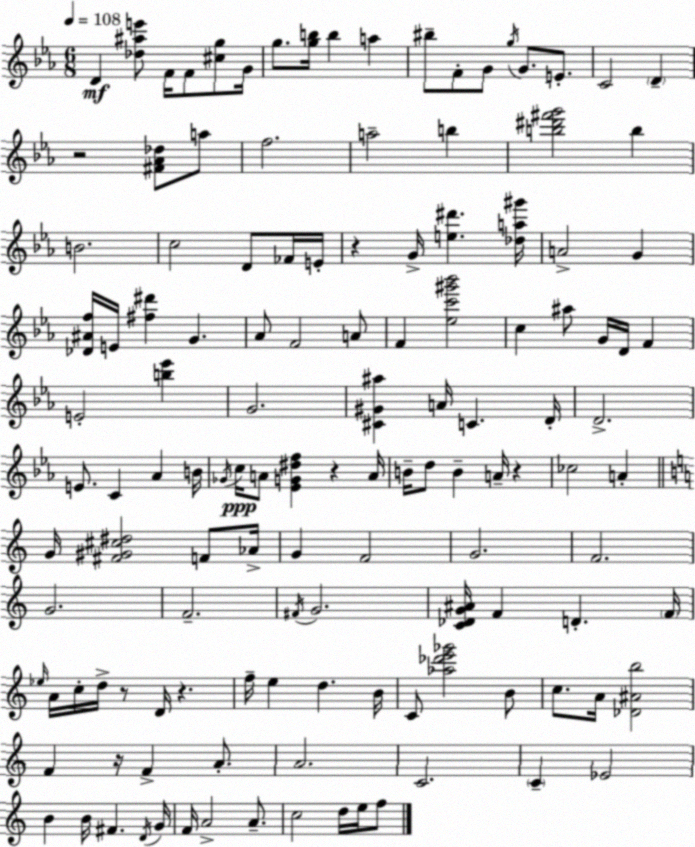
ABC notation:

X:1
T:
M:6/8
L:1/8
Q:1/4=108
K:Cm
!mf!D2 [_d^a=e'] F/2 F [^cg] G/2 | g3/2 [g=b]/2 =b2 =a2 | !tenuto!^b .F G {/g/2} G3/2 .=E3/2 | C4 !tenuto!D2 |
z4 [^FA_d] =a | f6 | !tenuto!=a4 =b2 | [=b^d'^f'g']4 =b2 |
=B6 | c4 D _F/2 .=E/2 | z2 !accent!G/2 [=e^d']3 [_d=a^g']/2 | !accent!=A4 G2 |
[_D^Af]/2 =E/2 [^f^d']2 G3 | A F4 =A | F2 [ec'^g'b']4 | c2 ^a G/2 D/2 F2 |
.=E4 [=b_e']2 | G6 | [^C^G^a]2 =A/2 =C3 .D/2 | !accent!D6 |
=E3/2 C2 A2 =B/2 | {/_G/2} !ppp!c/2 =A [E=G^df]2 z2 =A/2 | !tenuto!=B/2 d !tenuto!=B2 !tenuto!=A/2 z2 | _c4 .=A2 ||
K:Am
G/2 [^F^G^c^d]4 =F !accent!_A/2 | G2 F4 | G6 | F6 |
G6 | !tenuto!F6 | {/^F/2} G6 | [C_DG^A]/2 F2 .=D3 F/2 |
{_e/2} A/2 .c/2 !accent!d/2 z D/2 z3 | !tenuto!f/2 e2 d3 B/2 | C [_a_d'e'_g']4 B | c3/2 A/2 [_D^Ab]4 |
F2 z/2 !accent!F2 .A3/2 | A6 | C6 | !tenuto!C2 _E4 |
B2 B/2 ^F3 {/D/2} G/2 | F/2 !accent!A4 !tenuto!A3/2 | c4 d/2 e/2 f |]